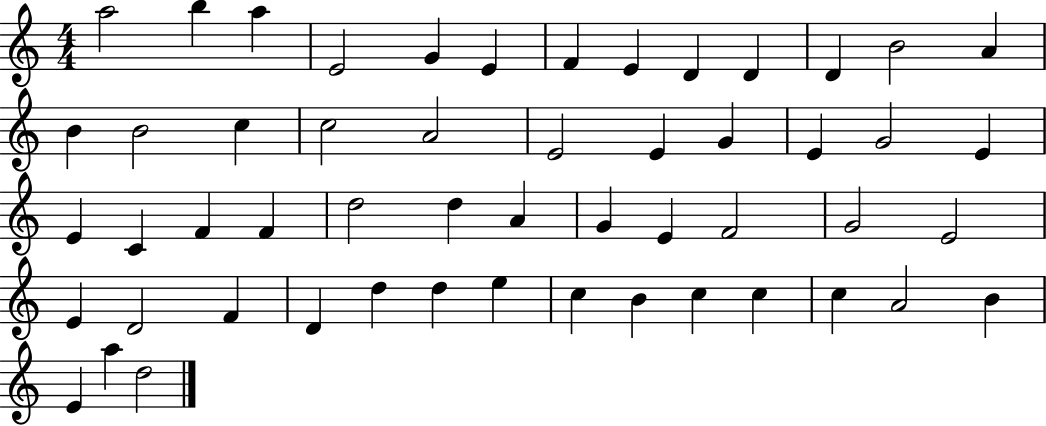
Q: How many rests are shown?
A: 0